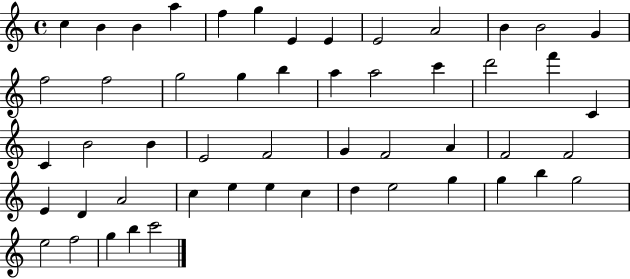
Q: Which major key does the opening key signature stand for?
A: C major